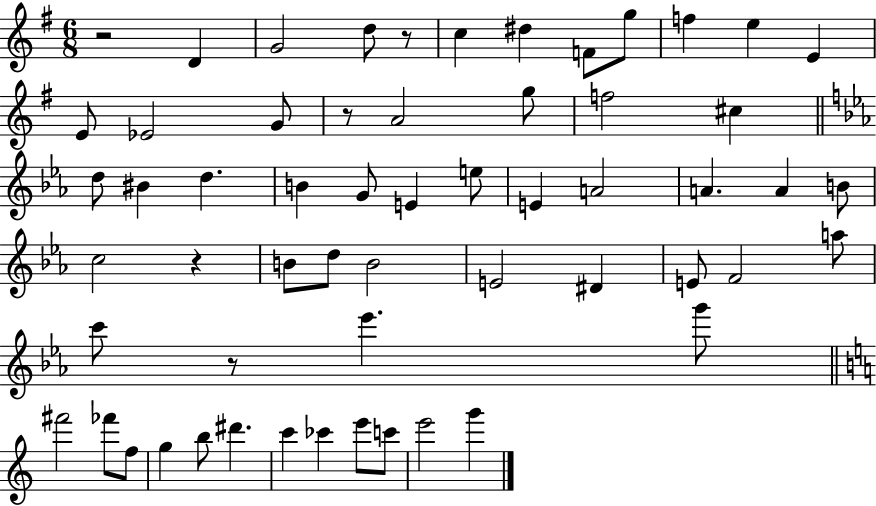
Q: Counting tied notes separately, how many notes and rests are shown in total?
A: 58